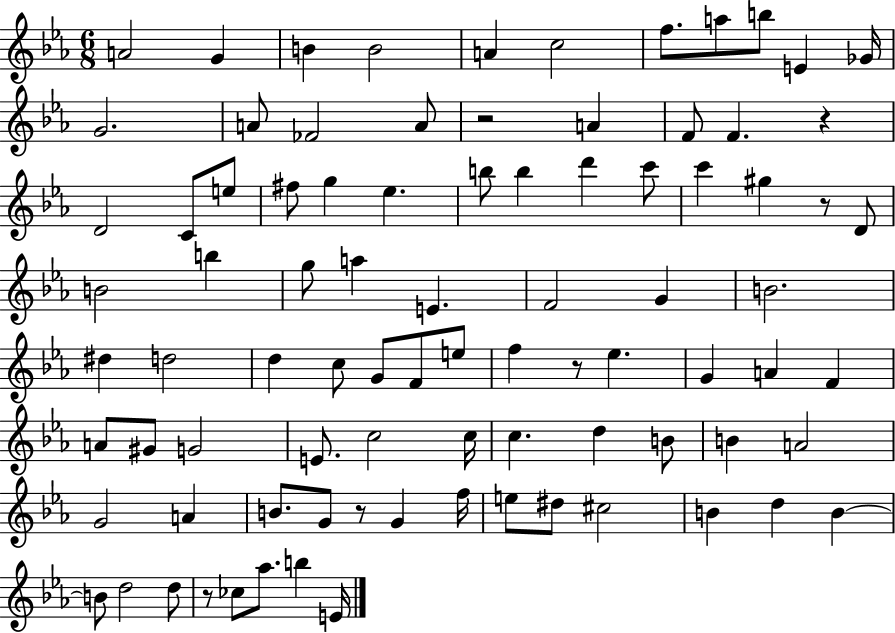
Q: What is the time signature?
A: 6/8